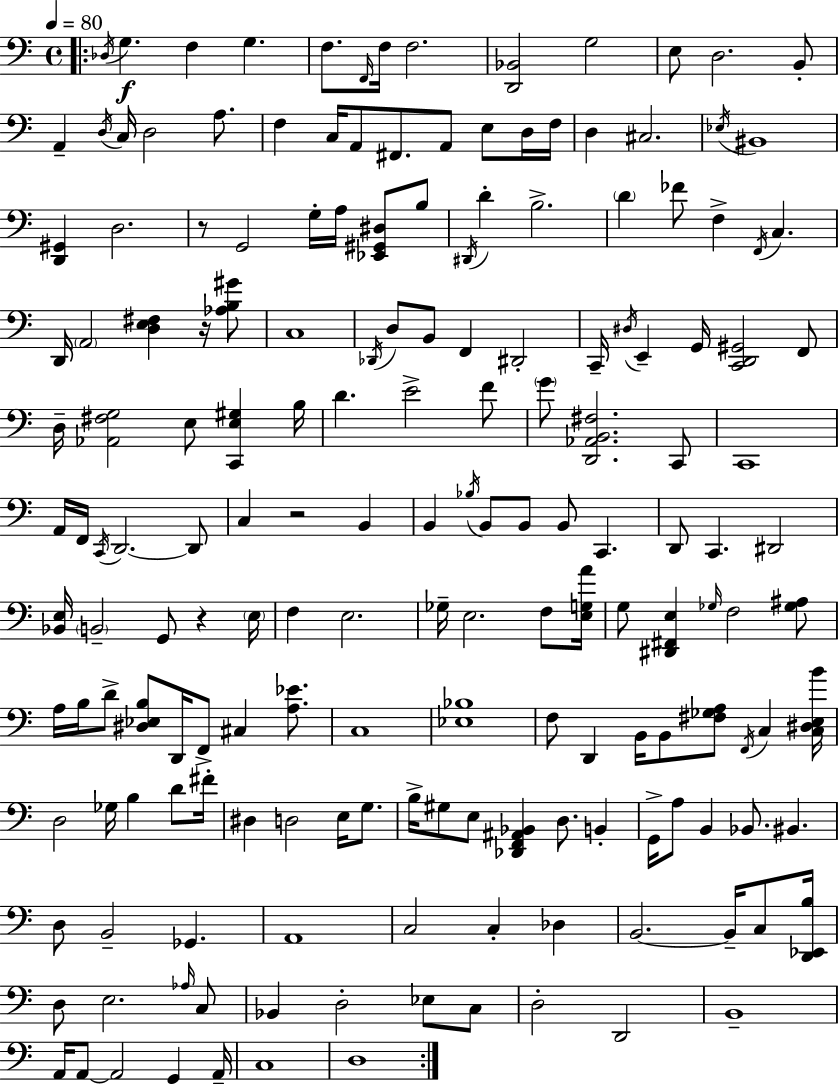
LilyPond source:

{
  \clef bass
  \time 4/4
  \defaultTimeSignature
  \key c \major
  \tempo 4 = 80
  \repeat volta 2 { \bar ".|:" \acciaccatura { des16 }\f g4. f4 g4. | f8. \grace { f,16 } f16 f2. | <d, bes,>2 g2 | e8 d2. b,8-. | \break a,4-- \acciaccatura { d16 } c16 d2 a8. | f4 c16 a,8 fis,8. a,8 e8 d16 f16 | d4 cis2. | \acciaccatura { ees16 } bis,1 | \break <d, gis,>4 d2. | r8 g,2 g16-. a16 <ees, gis, dis>8 b8 | \acciaccatura { dis,16 } d'4-. b2.-> | \parenthesize d'4 fes'8 f4-> \acciaccatura { f,16 } c4. | \break d,16 \parenthesize a,2 <d e fis>4 r16 <aes b gis'>8 | c1 | \acciaccatura { des,16 } d8 b,8 f,4 dis,2-. | c,16-- \acciaccatura { dis16 } e,4-- g,16 <c, d, gis,>2 f,8 | \break d16-- <aes, fis g>2 e8 <c, e gis>4 b16 | d'4. e'2-> f'8 | \parenthesize g'8 <d, aes, b, fis>2. c,8 | c,1 | \break a,16 f,16 \acciaccatura { c,16 } d,2.~ d,8 | c4 r2 b,4 | b,4 \acciaccatura { bes16 } b,8 b,8 b,8 c,4. | d,8 c,4. dis,2 | \break <bes, e>16 \parenthesize b,2-- g,8 r4 \parenthesize e16 | f4 e2. | ges16-- e2. f8 <e g a'>16 | g8 <dis, fis, e>4 \grace { ges16 } f2 <ges ais>8 | \break a16 b16 d'8-> <dis ees b>8 d,16 f,8-> cis4 <a ees'>8. | c1 | <ees bes>1 | f8 d,4 b,16 b,8 <fis ges a>8 \acciaccatura { f,16 } c4 <c dis e b'>16 | \break d2 ges16 b4 d'8 fis'16-. | dis4 d2 e16 g8. | b16-> gis8 e8 <des, f, ais, bes,>4 d8. b,4-. | g,16-> a8 b,4 bes,8. bis,4. | \break d8 b,2-- ges,4. | a,1 | c2 c4-. des4 | b,2.~ b,16-- c8 <d, ees, b>16 | \break d8 e2. \grace { aes16 } c8 | bes,4 d2-. ees8 c8 | d2-. d,2 | b,1-- | \break a,16 a,8~ a,2 g,4 a,16-- | c1 | d1 | }
}